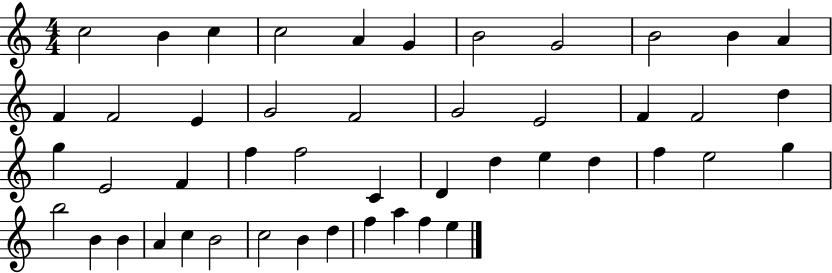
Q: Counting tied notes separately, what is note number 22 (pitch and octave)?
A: G5